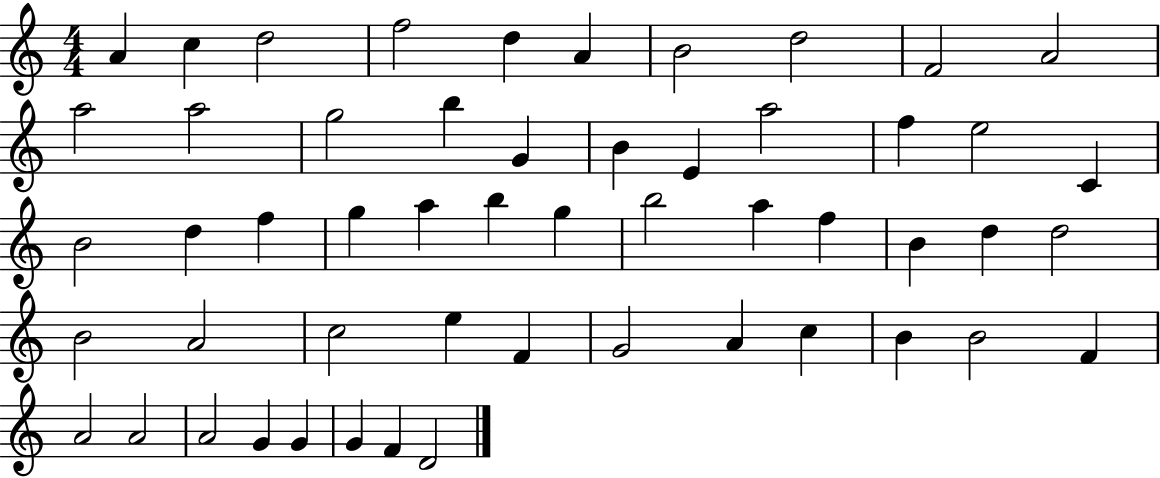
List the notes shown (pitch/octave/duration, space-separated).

A4/q C5/q D5/h F5/h D5/q A4/q B4/h D5/h F4/h A4/h A5/h A5/h G5/h B5/q G4/q B4/q E4/q A5/h F5/q E5/h C4/q B4/h D5/q F5/q G5/q A5/q B5/q G5/q B5/h A5/q F5/q B4/q D5/q D5/h B4/h A4/h C5/h E5/q F4/q G4/h A4/q C5/q B4/q B4/h F4/q A4/h A4/h A4/h G4/q G4/q G4/q F4/q D4/h